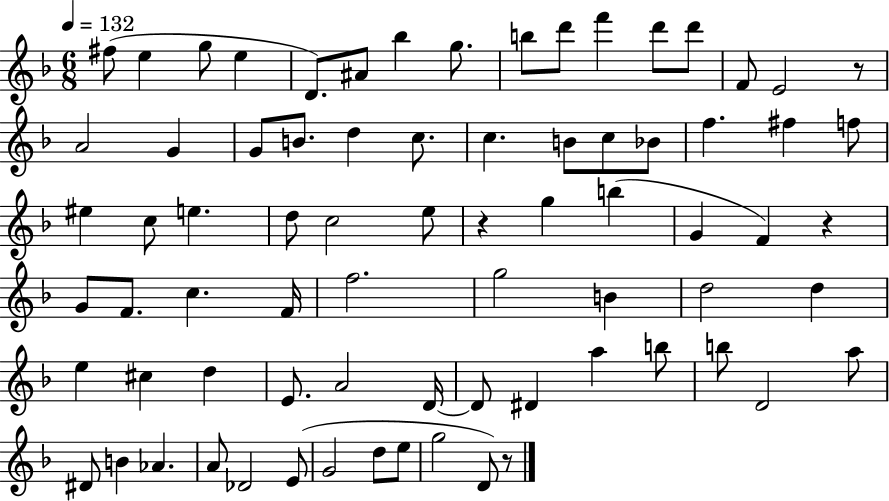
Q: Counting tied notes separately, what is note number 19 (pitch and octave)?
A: B4